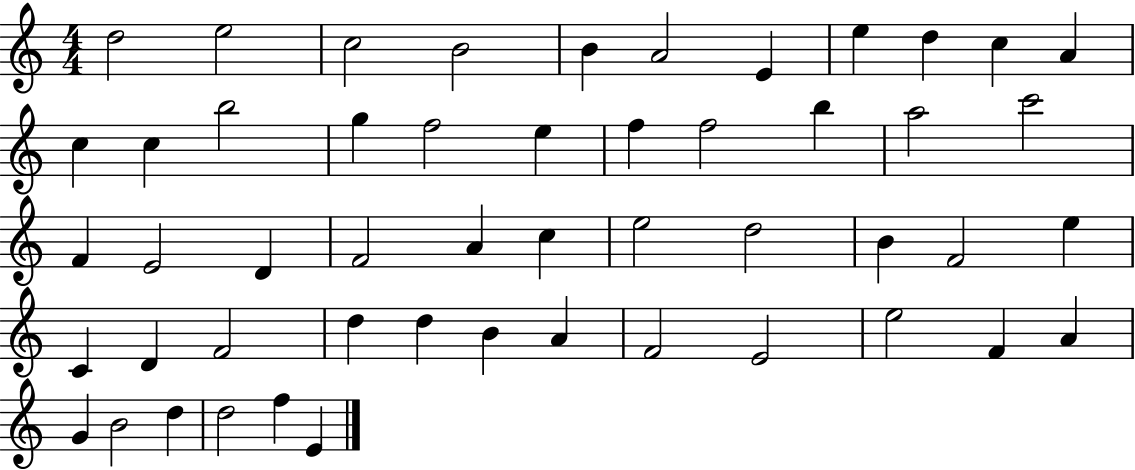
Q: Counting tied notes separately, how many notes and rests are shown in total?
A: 51